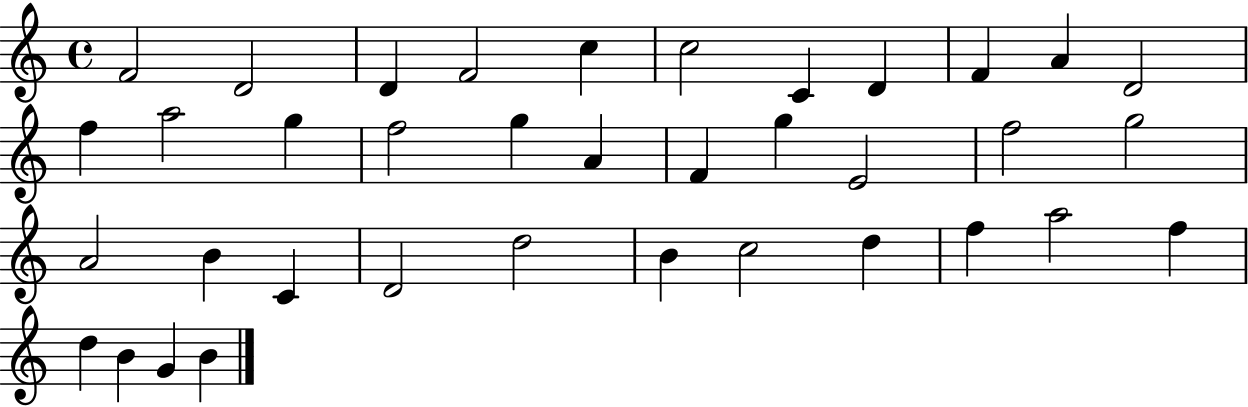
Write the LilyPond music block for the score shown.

{
  \clef treble
  \time 4/4
  \defaultTimeSignature
  \key c \major
  f'2 d'2 | d'4 f'2 c''4 | c''2 c'4 d'4 | f'4 a'4 d'2 | \break f''4 a''2 g''4 | f''2 g''4 a'4 | f'4 g''4 e'2 | f''2 g''2 | \break a'2 b'4 c'4 | d'2 d''2 | b'4 c''2 d''4 | f''4 a''2 f''4 | \break d''4 b'4 g'4 b'4 | \bar "|."
}